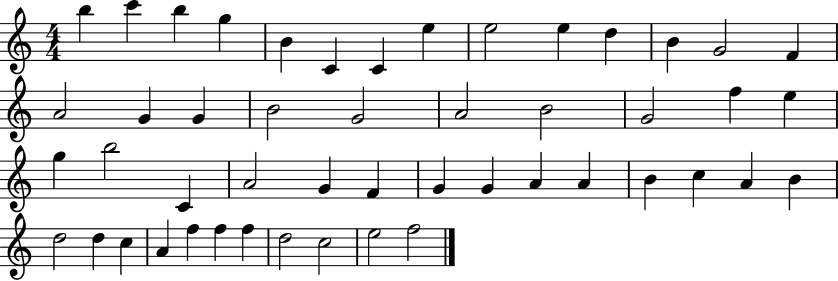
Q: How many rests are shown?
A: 0